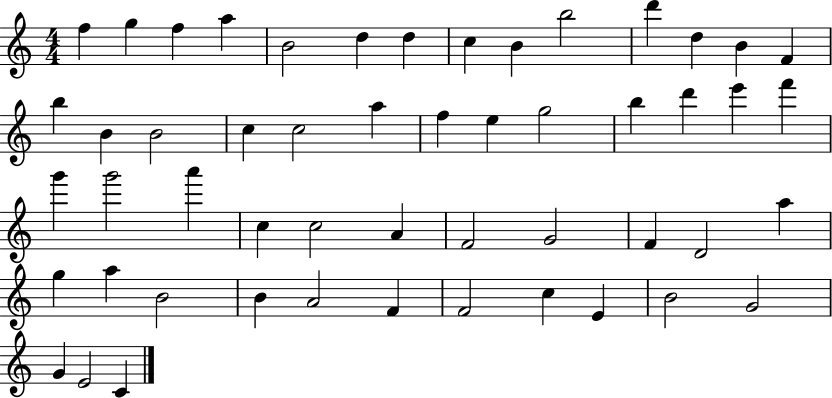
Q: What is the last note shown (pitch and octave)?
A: C4